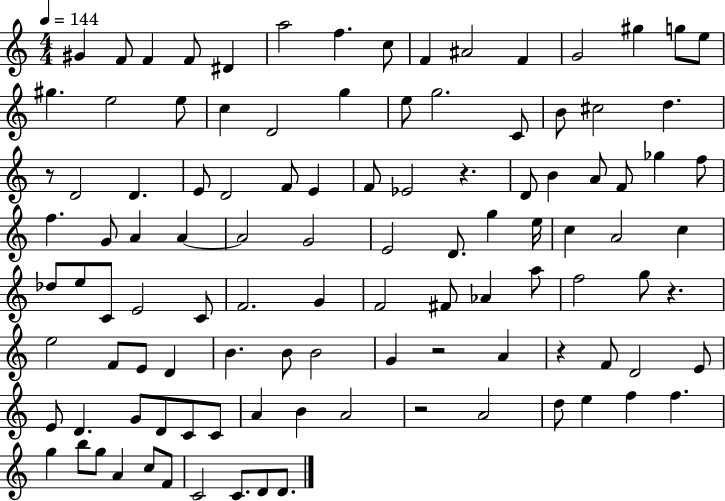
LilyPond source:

{
  \clef treble
  \numericTimeSignature
  \time 4/4
  \key c \major
  \tempo 4 = 144
  gis'4 f'8 f'4 f'8 dis'4 | a''2 f''4. c''8 | f'4 ais'2 f'4 | g'2 gis''4 g''8 e''8 | \break gis''4. e''2 e''8 | c''4 d'2 g''4 | e''8 g''2. c'8 | b'8 cis''2 d''4. | \break r8 d'2 d'4. | e'8 d'2 f'8 e'4 | f'8 ees'2 r4. | d'8 b'4 a'8 f'8 ges''4 f''8 | \break f''4. g'8 a'4 a'4~ | a'2 g'2 | e'2 d'8. g''4 e''16 | c''4 a'2 c''4 | \break des''8 e''8 c'8 e'2 c'8 | f'2. g'4 | f'2 fis'8 aes'4 a''8 | f''2 g''8 r4. | \break e''2 f'8 e'8 d'4 | b'4. b'8 b'2 | g'4 r2 a'4 | r4 f'8 d'2 e'8 | \break e'8 d'4. g'8 d'8 c'8 c'8 | a'4 b'4 a'2 | r2 a'2 | d''8 e''4 f''4 f''4. | \break g''4 b''8 g''8 a'4 c''8 f'8 | c'2 c'8. d'8 d'8. | \bar "|."
}